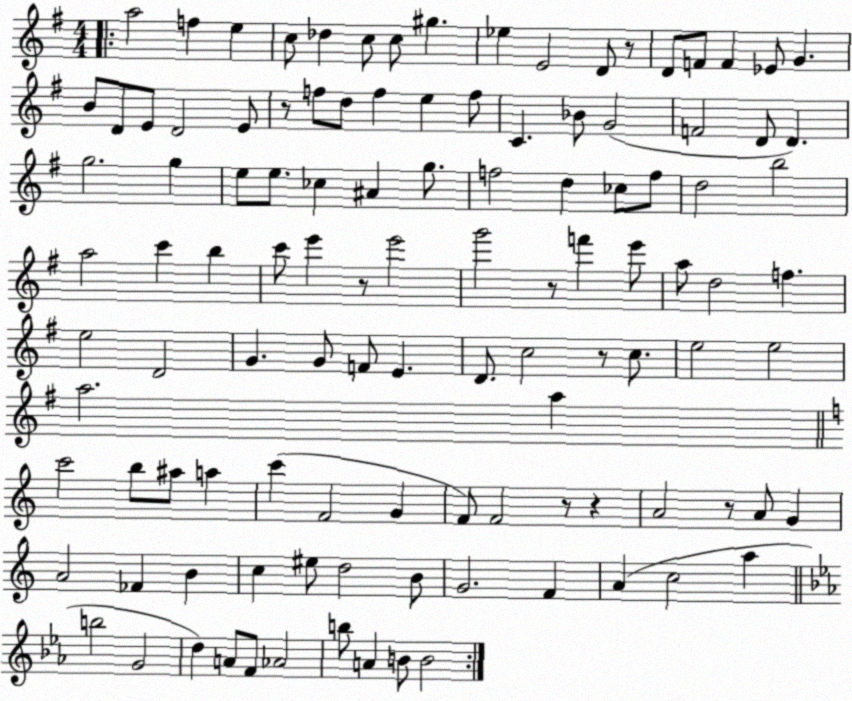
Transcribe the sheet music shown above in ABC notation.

X:1
T:
M:4/4
L:1/8
K:G
|: a4 =f2 e2 | c _d2 c c ^g3 | _e2 =E4 D z | D =F =F2 _E G3 |
B D E D4 E | z =f d =f2 e2 =f | C3 _B (G4 | =F4 D D3) |
g6 g2 | e e3/2 _c2 ^A2 g3/2 | =f4 d2 _c =f | d4 b4 |
a4 c'2 b2 | c' e'2 z e'4 | g'4 z =f'2 e' | a d4 =f3 |
e4 D4 | G3 G =F E3 | D3/2 c4 z c3/2 | e4 e4 |
a6 a2 ||
K:C
c'4 b ^a =a2 | (c'2 F4 G2 | F) F4 z z2 | A4 z A G2 |
A4 _F2 B2 | c2 ^e d4 B | G6 F2 | (A2 c4 a2 ||
K:Cm
=b4 G4 | d2) =A F _A4 | =b =A2 =B =B4 :|